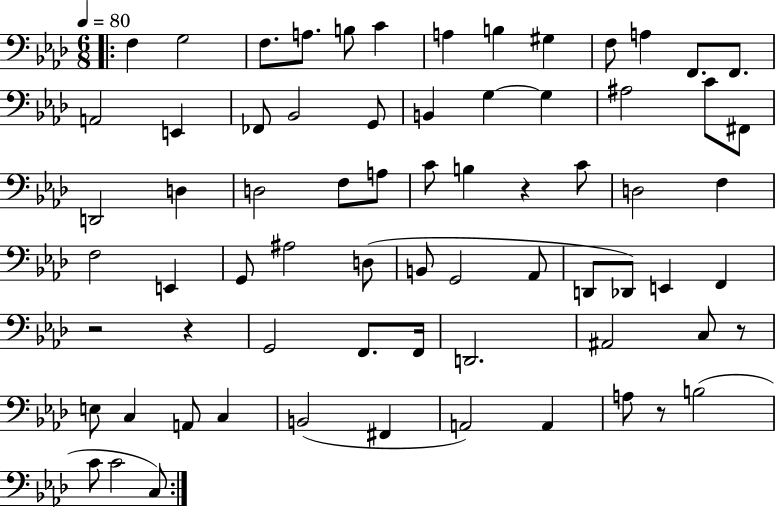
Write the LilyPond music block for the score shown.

{
  \clef bass
  \numericTimeSignature
  \time 6/8
  \key aes \major
  \tempo 4 = 80
  \repeat volta 2 { \bar ".|:" f4 g2 | f8. a8. b8 c'4 | a4 b4 gis4 | f8 a4 f,8. f,8. | \break a,2 e,4 | fes,8 bes,2 g,8 | b,4 g4~ g4 | ais2 c'8 fis,8 | \break d,2 d4 | d2 f8 a8 | c'8 b4 r4 c'8 | d2 f4 | \break f2 e,4 | g,8 ais2 d8( | b,8 g,2 aes,8 | d,8 des,8) e,4 f,4 | \break r2 r4 | g,2 f,8. f,16 | d,2. | ais,2 c8 r8 | \break e8 c4 a,8 c4 | b,2( fis,4 | a,2) a,4 | a8 r8 b2( | \break c'8 c'2 c8) | }
}